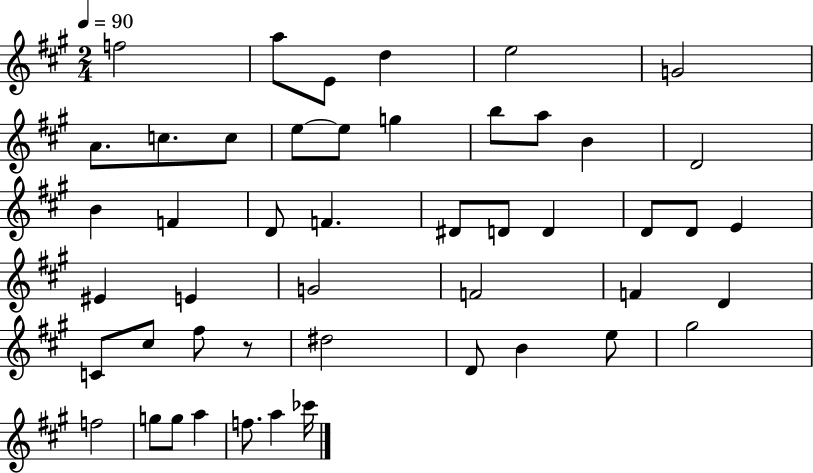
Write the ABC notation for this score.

X:1
T:
M:2/4
L:1/8
Q:1/4=90
K:A
=f4 | a E d2 | e4 | =G4 |
A3/2 =c3/2 =c | e- e =g2 | b a B2 | D4 |
B2 =F2 | D =F3 | ^D =D =D2 | D D E2 |
^E2 =E2 | =G4 | =F4 | =F2 D2 |
=C ^c f z | ^d4 | D B2 e | g4 |
=f4 | =g =g a2 | =f3/2 a2 _c'/2 |]